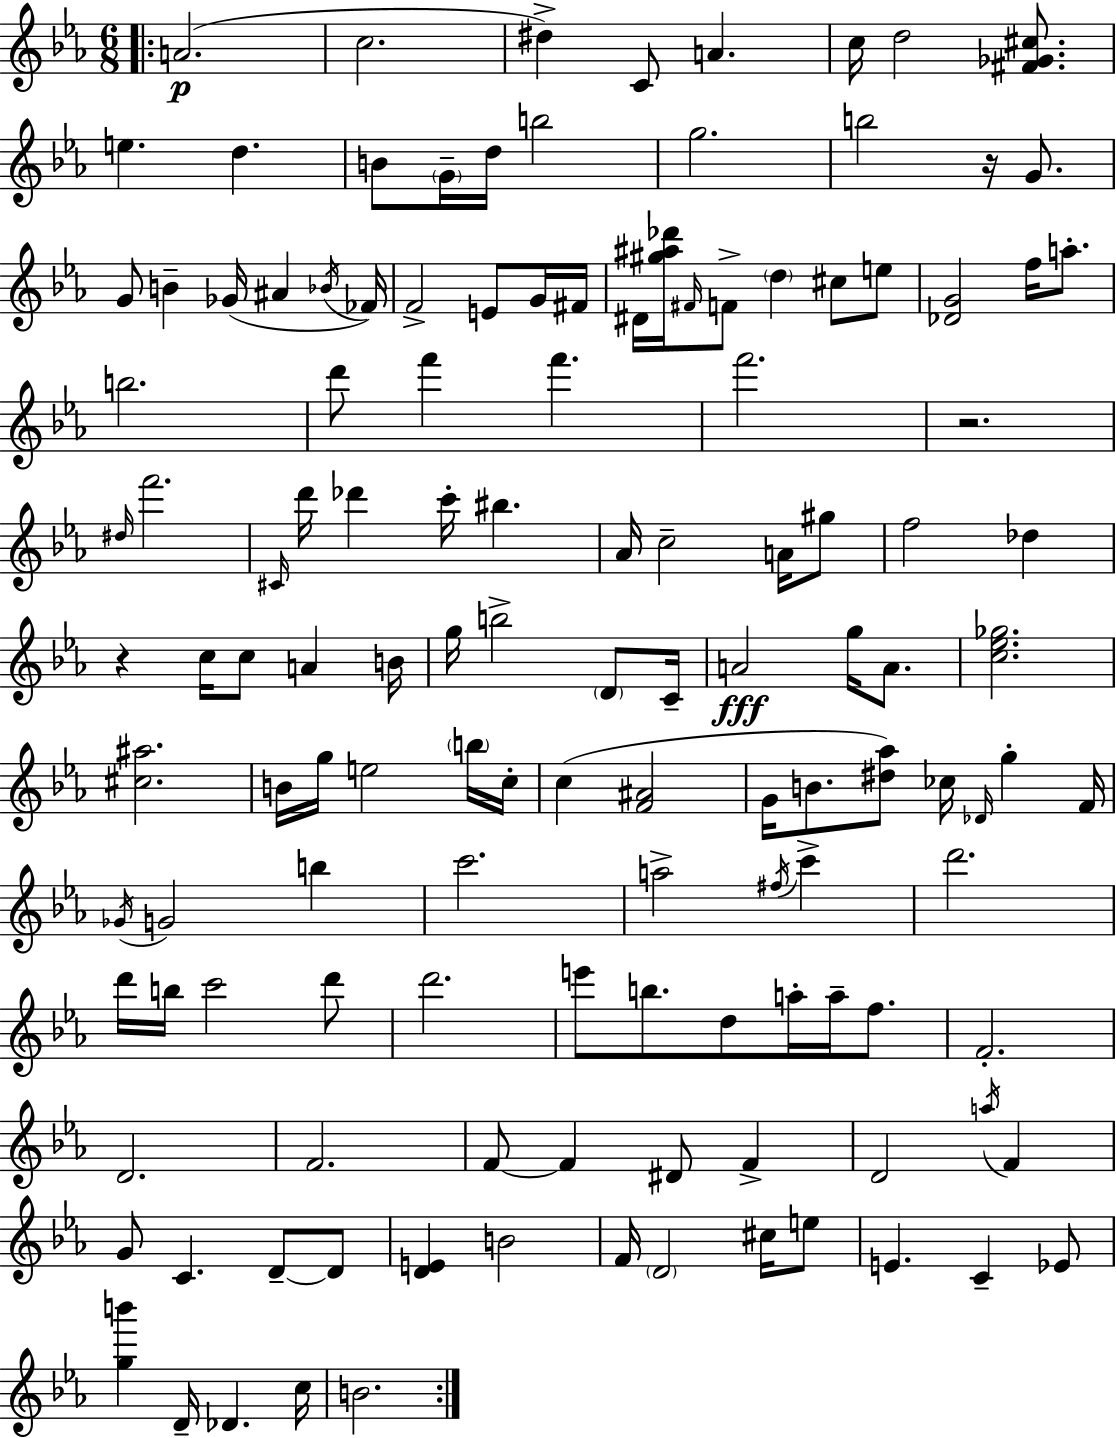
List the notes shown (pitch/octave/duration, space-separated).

A4/h. C5/h. D#5/q C4/e A4/q. C5/s D5/h [F#4,Gb4,C#5]/e. E5/q. D5/q. B4/e G4/s D5/s B5/h G5/h. B5/h R/s G4/e. G4/e B4/q Gb4/s A#4/q {Bb4/s} Fb4/s F4/h E4/e G4/s F#4/s D#4/s [G#5,A#5,Db6]/s {F#4/s} F4/e D5/q C#5/e E5/e [Db4,G4]/h F5/s A5/e. B5/h. D6/e F6/q F6/q. F6/h. R/h. {D#5/s} F6/h. {C#4/s} D6/s Db6/q C6/s B#5/q. Ab4/s C5/h A4/s G#5/e F5/h Db5/q R/q C5/s C5/e A4/q B4/s G5/s B5/h D4/e C4/s A4/h G5/s A4/e. [C5,Eb5,Gb5]/h. [C#5,A#5]/h. B4/s G5/s E5/h B5/s C5/s C5/q [F4,A#4]/h G4/s B4/e. [D#5,Ab5]/e Cb5/s {Db4/s} G5/q F4/s {Gb4/s} G4/h B5/q C6/h. A5/h {F#5/s} C6/q D6/h. D6/s B5/s C6/h D6/e D6/h. E6/e B5/e. D5/e A5/s A5/s F5/e. F4/h. D4/h. F4/h. F4/e F4/q D#4/e F4/q D4/h {A5/s} F4/q G4/e C4/q. D4/e D4/e [D4,E4]/q B4/h F4/s D4/h C#5/s E5/e E4/q. C4/q Eb4/e [G5,B6]/q D4/s Db4/q. C5/s B4/h.